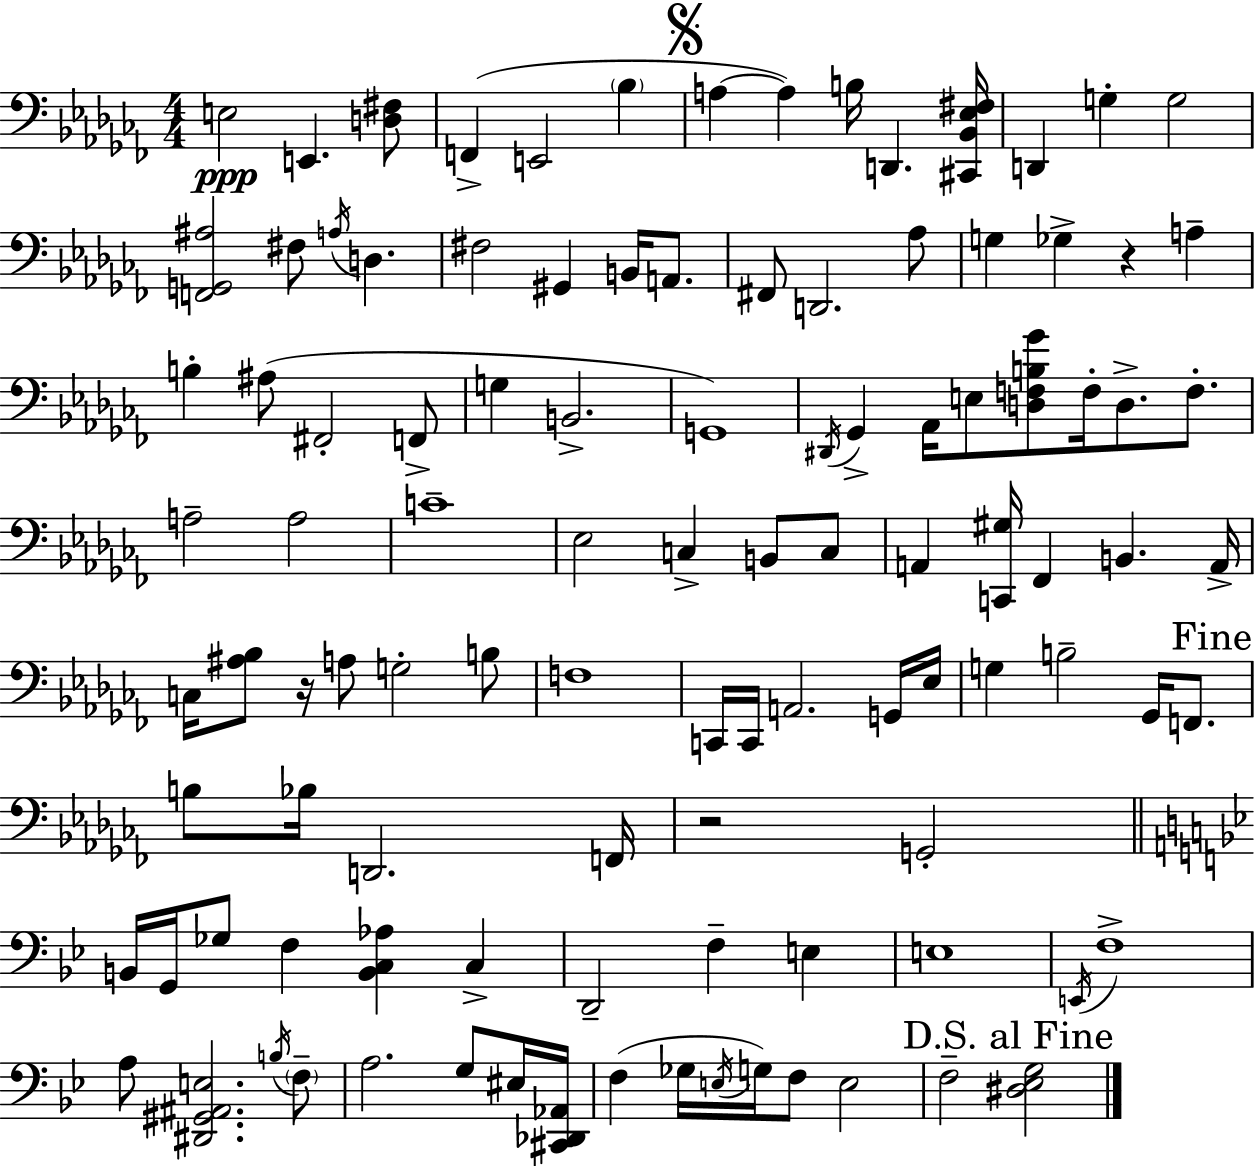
{
  \clef bass
  \numericTimeSignature
  \time 4/4
  \key aes \minor
  e2\ppp e,4. <d fis>8 | f,4->( e,2 \parenthesize bes4 | \mark \markup { \musicglyph "scripts.segno" } a4~ a4) b16 d,4. <cis, bes, ees fis>16 | d,4 g4-. g2 | \break <f, g, ais>2 fis8 \acciaccatura { a16 } d4. | fis2 gis,4 b,16 a,8. | fis,8 d,2. aes8 | g4 ges4-> r4 a4-- | \break b4-. ais8( fis,2-. f,8-> | g4 b,2.-> | g,1) | \acciaccatura { dis,16 } ges,4-> aes,16 e8 <d f b ges'>8 f16-. d8.-> f8.-. | \break a2-- a2 | c'1-- | ees2 c4-> b,8 c8 | a,4 <c, gis>16 fes,4 b,4. a,16-> | \break c16 <ais bes>8 r16 a8 g2-. b8 | f1 | c,16 c,16 a,2. g,16 ees16 | g4 b2-- ges,16 f,8. | \break \once \override Score.RehearsalMark.break-visibility = #begin-of-line-invisible \once \override Score.RehearsalMark.self-alignment-X = #RIGHT \mark "Fine" b8 bes16 d,2. f,16 | r2 g,2-. | \bar "||" \break \key g \minor b,16 g,16 ges8 f4 <b, c aes>4 c4-> | d,2-- f4-- e4 | e1 | \acciaccatura { e,16 } f1-> | \break a8 <dis, gis, ais, e>2. \acciaccatura { b16 } \parenthesize f8-- | a2. g8 eis16 <cis, des, aes,>16 | f4( ges16 \acciaccatura { e16 }) g16 f8 e2 | f2-- <dis ees g>2 | \break \once \override Score.RehearsalMark.break-visibility = #begin-of-line-invisible \once \override Score.RehearsalMark.self-alignment-X = #RIGHT \mark "D.S. al Fine" \bar "|."
}